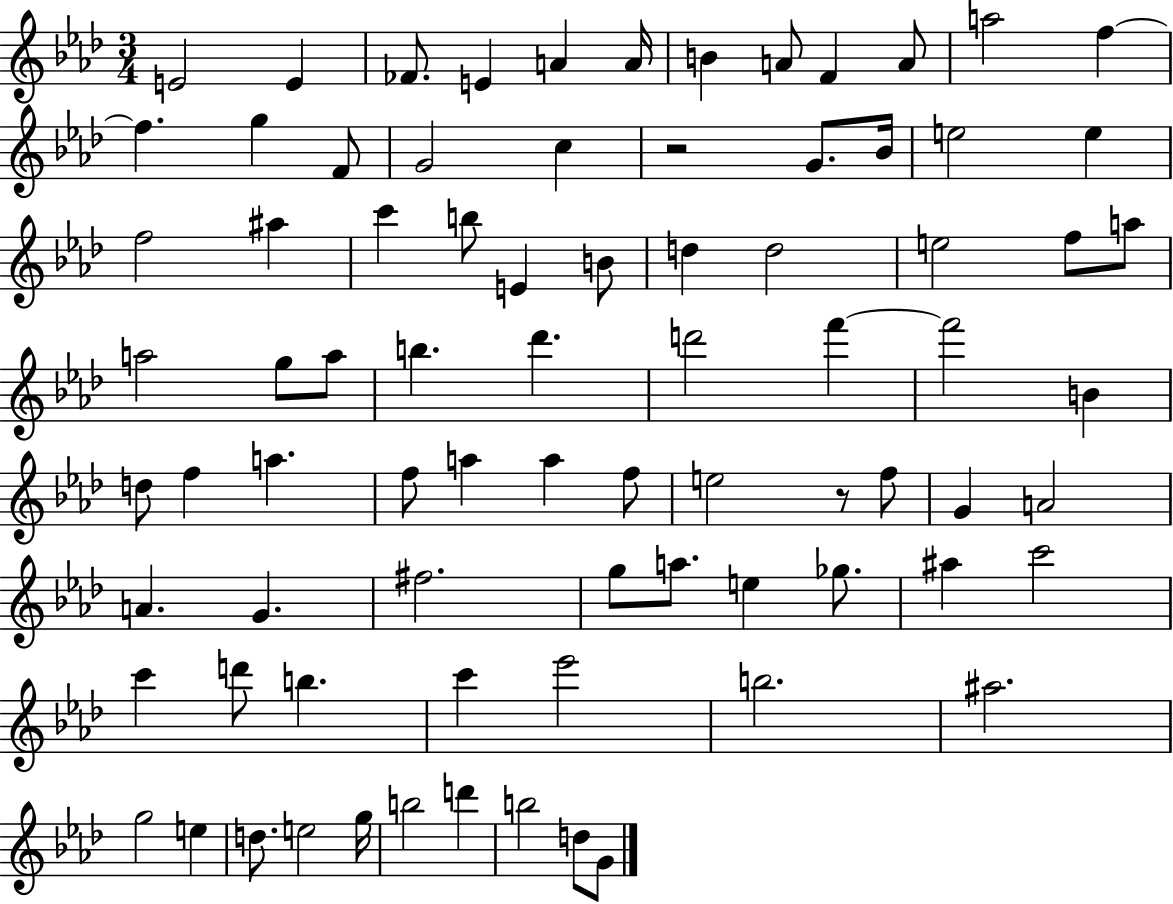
{
  \clef treble
  \numericTimeSignature
  \time 3/4
  \key aes \major
  e'2 e'4 | fes'8. e'4 a'4 a'16 | b'4 a'8 f'4 a'8 | a''2 f''4~ | \break f''4. g''4 f'8 | g'2 c''4 | r2 g'8. bes'16 | e''2 e''4 | \break f''2 ais''4 | c'''4 b''8 e'4 b'8 | d''4 d''2 | e''2 f''8 a''8 | \break a''2 g''8 a''8 | b''4. des'''4. | d'''2 f'''4~ | f'''2 b'4 | \break d''8 f''4 a''4. | f''8 a''4 a''4 f''8 | e''2 r8 f''8 | g'4 a'2 | \break a'4. g'4. | fis''2. | g''8 a''8. e''4 ges''8. | ais''4 c'''2 | \break c'''4 d'''8 b''4. | c'''4 ees'''2 | b''2. | ais''2. | \break g''2 e''4 | d''8. e''2 g''16 | b''2 d'''4 | b''2 d''8 g'8 | \break \bar "|."
}